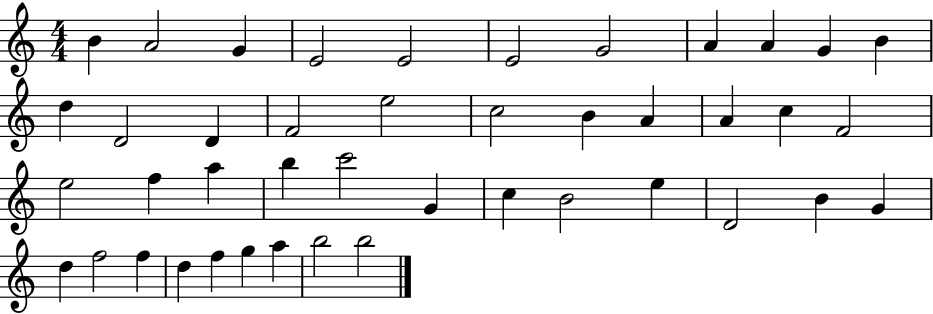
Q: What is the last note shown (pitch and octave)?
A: B5